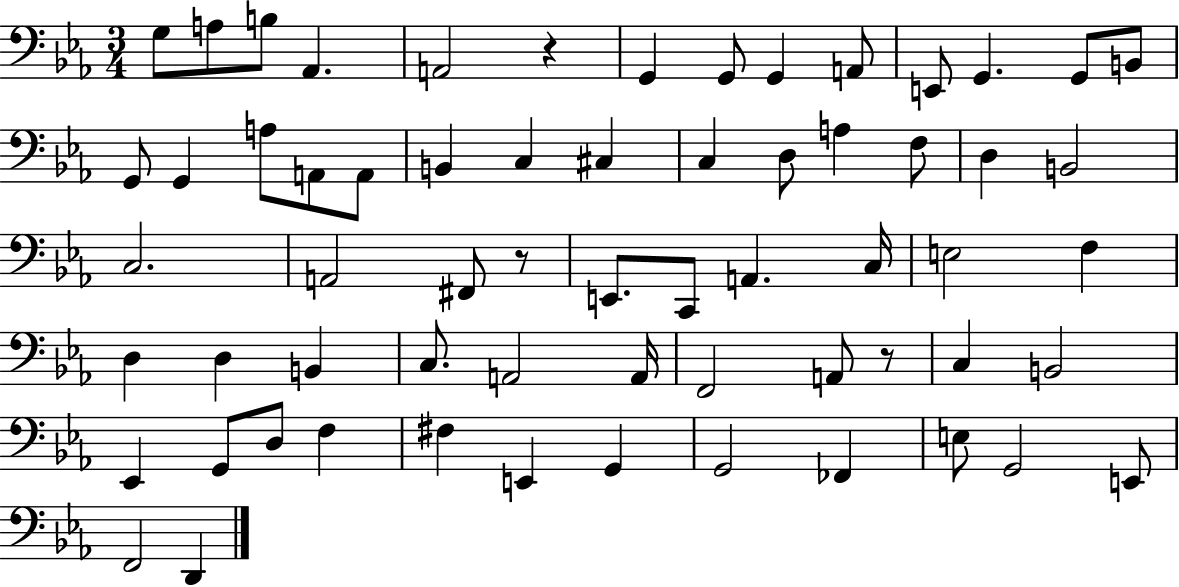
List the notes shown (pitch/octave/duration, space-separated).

G3/e A3/e B3/e Ab2/q. A2/h R/q G2/q G2/e G2/q A2/e E2/e G2/q. G2/e B2/e G2/e G2/q A3/e A2/e A2/e B2/q C3/q C#3/q C3/q D3/e A3/q F3/e D3/q B2/h C3/h. A2/h F#2/e R/e E2/e. C2/e A2/q. C3/s E3/h F3/q D3/q D3/q B2/q C3/e. A2/h A2/s F2/h A2/e R/e C3/q B2/h Eb2/q G2/e D3/e F3/q F#3/q E2/q G2/q G2/h Fb2/q E3/e G2/h E2/e F2/h D2/q